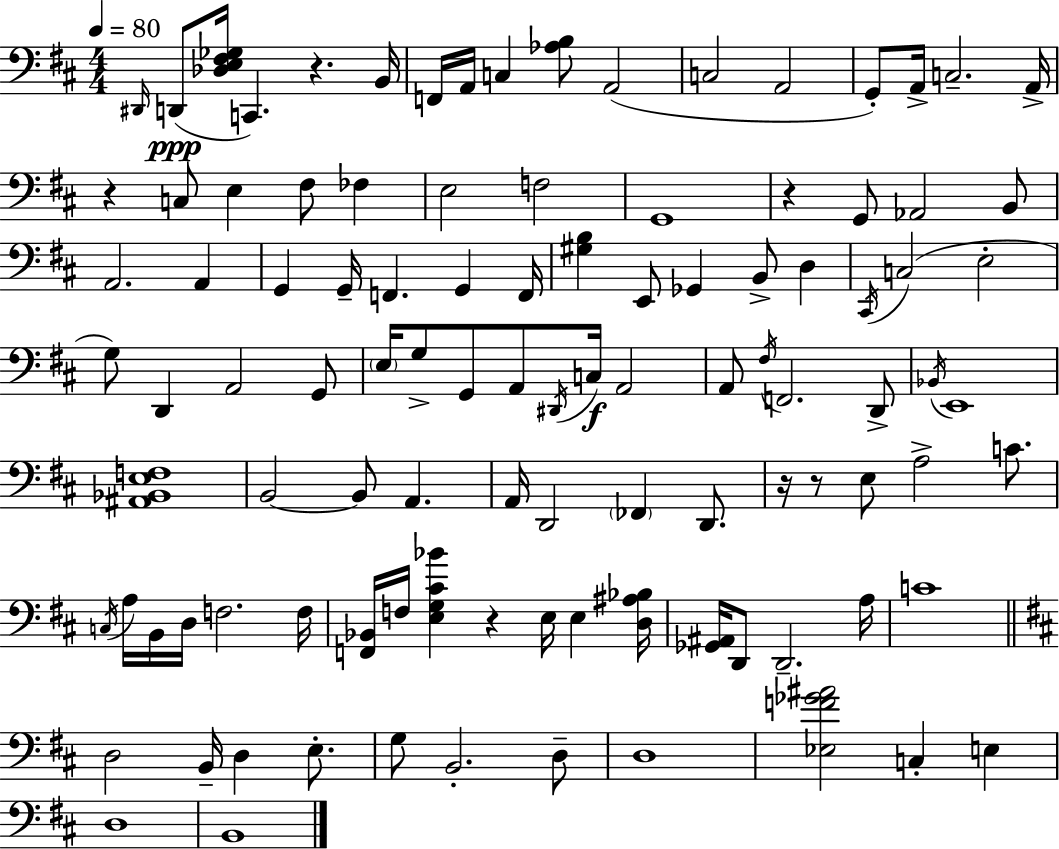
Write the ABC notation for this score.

X:1
T:
M:4/4
L:1/8
Q:1/4=80
K:D clef=bass
{^D,,/2} (!ppp!=D,, [_D,E,F,_G,]/2 =C,,3) z3 B,,/2 | =F,,/2 A,,/2 =C,2 [_A,B,] (=A,,4 | =C,4 A,,4 | .G,,) !accent!A,,/2 !tenuto!=C,6 !accent!A,,/2 |
z2 =C, E,2 F, _F,2 | E,4 =F,4 | G,,8 | z2 G,, _A,,4 B,, |
A,,6 A,,2 | G,,2 !tenuto!G,,/2 =F,,3 G,,2 =F,,/2 | [^G,B,]2 E,, _G,,2 !accent!B,, D,2 | {/C,,/2} (=C,4 .E,4 |
G,) D,,2 A,,4 G,, | E,/2 !accent!G, G,, A,, {/^D,,/2} !f!=C,/2 A,,4 | A,, {/F,/2} =F,,6 !accent!D,, | {/_B,,/2} E,,8 |
[^A,,_B,,E,=F,]8 | B,,4- B,, A,,3 | A,,/2 D,,4 _F,,2 D,,3/2 | z/2 z E, !accent!A,4 =C3/2 |
{/=C,/2} A,/2 B,,/2 D,/2 =F,6 =F,/2 | [=F,,_B,,]/2 =F,/2 [E,G,C_B]2 z2 E,/2 E,2 [D,^A,_B,]/2 | [_G,,^A,,]/2 D,, !tenuto!D,,6 =A,/2 | =C8 ||
K:D clef=bass
D,4 !tenuto!B,,/2 D,2 .E,3/2 | G, .B,,6 !tenuto!D, | D,8 | [_E,=F_G^A]4 .=C,2 =E,2 |
D,8 | B,,8 |]